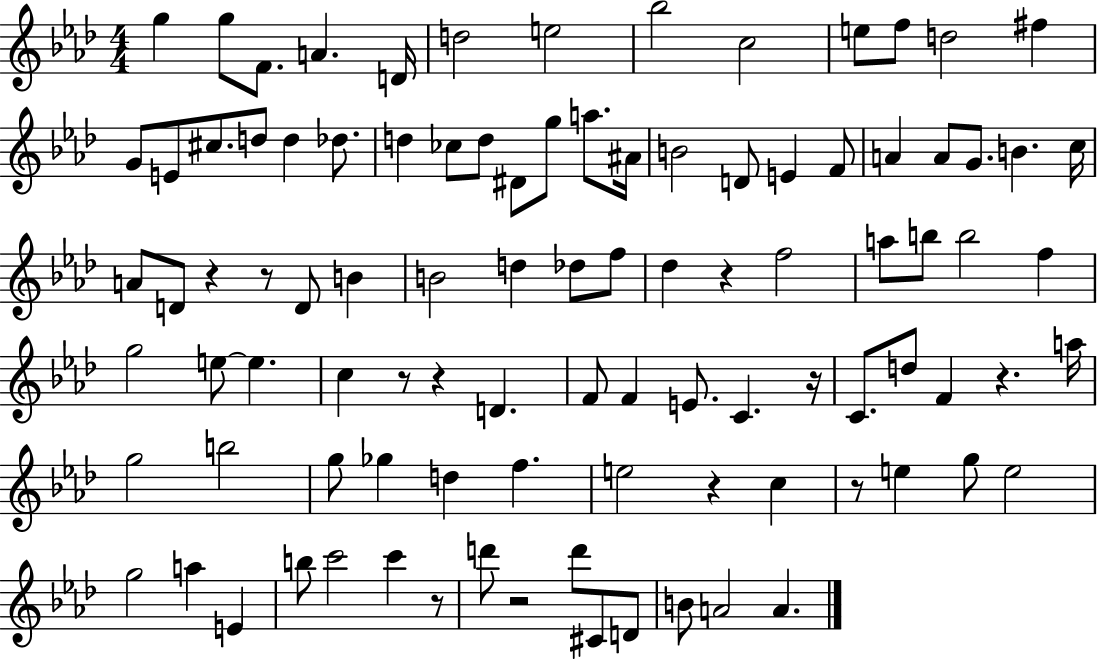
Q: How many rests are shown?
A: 11